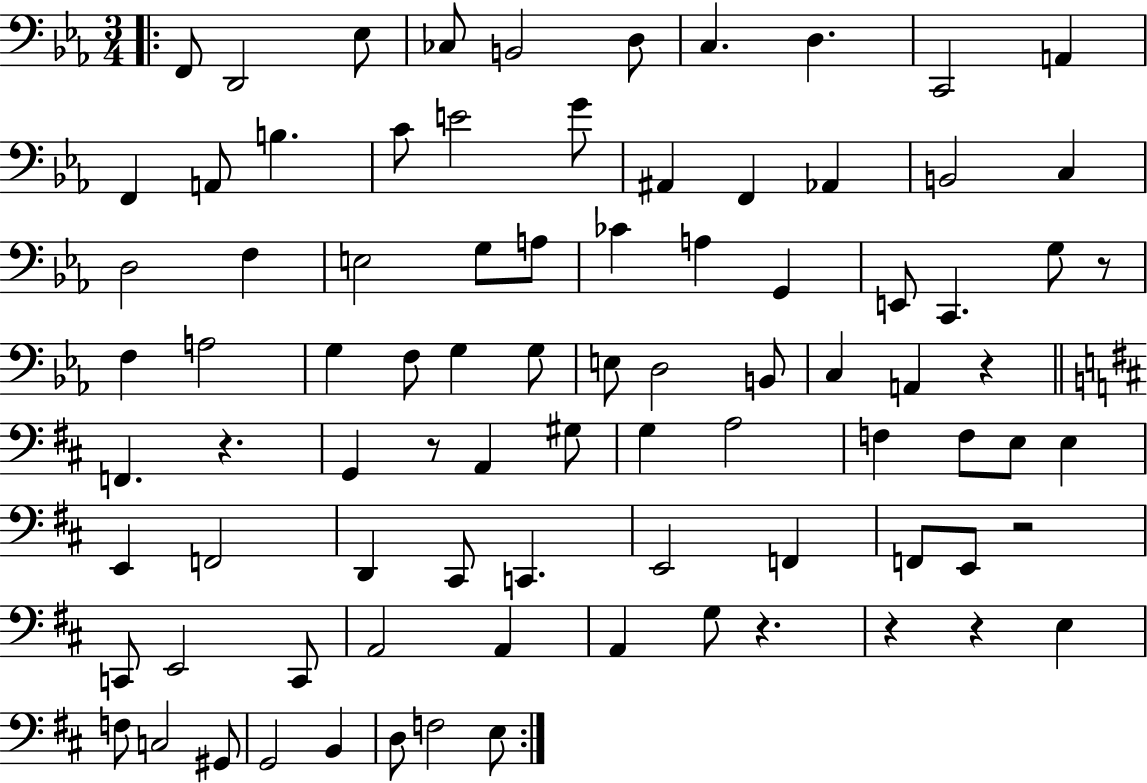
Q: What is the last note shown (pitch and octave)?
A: E3